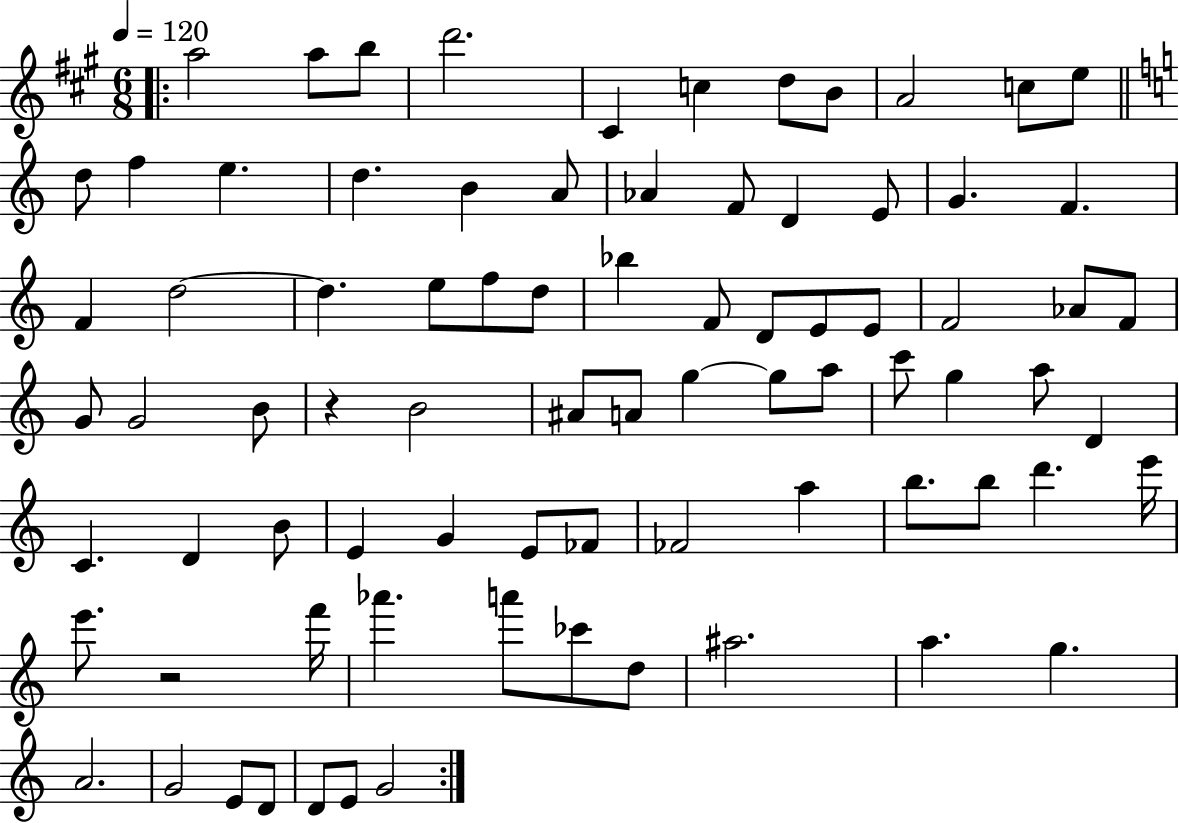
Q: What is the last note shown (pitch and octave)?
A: G4